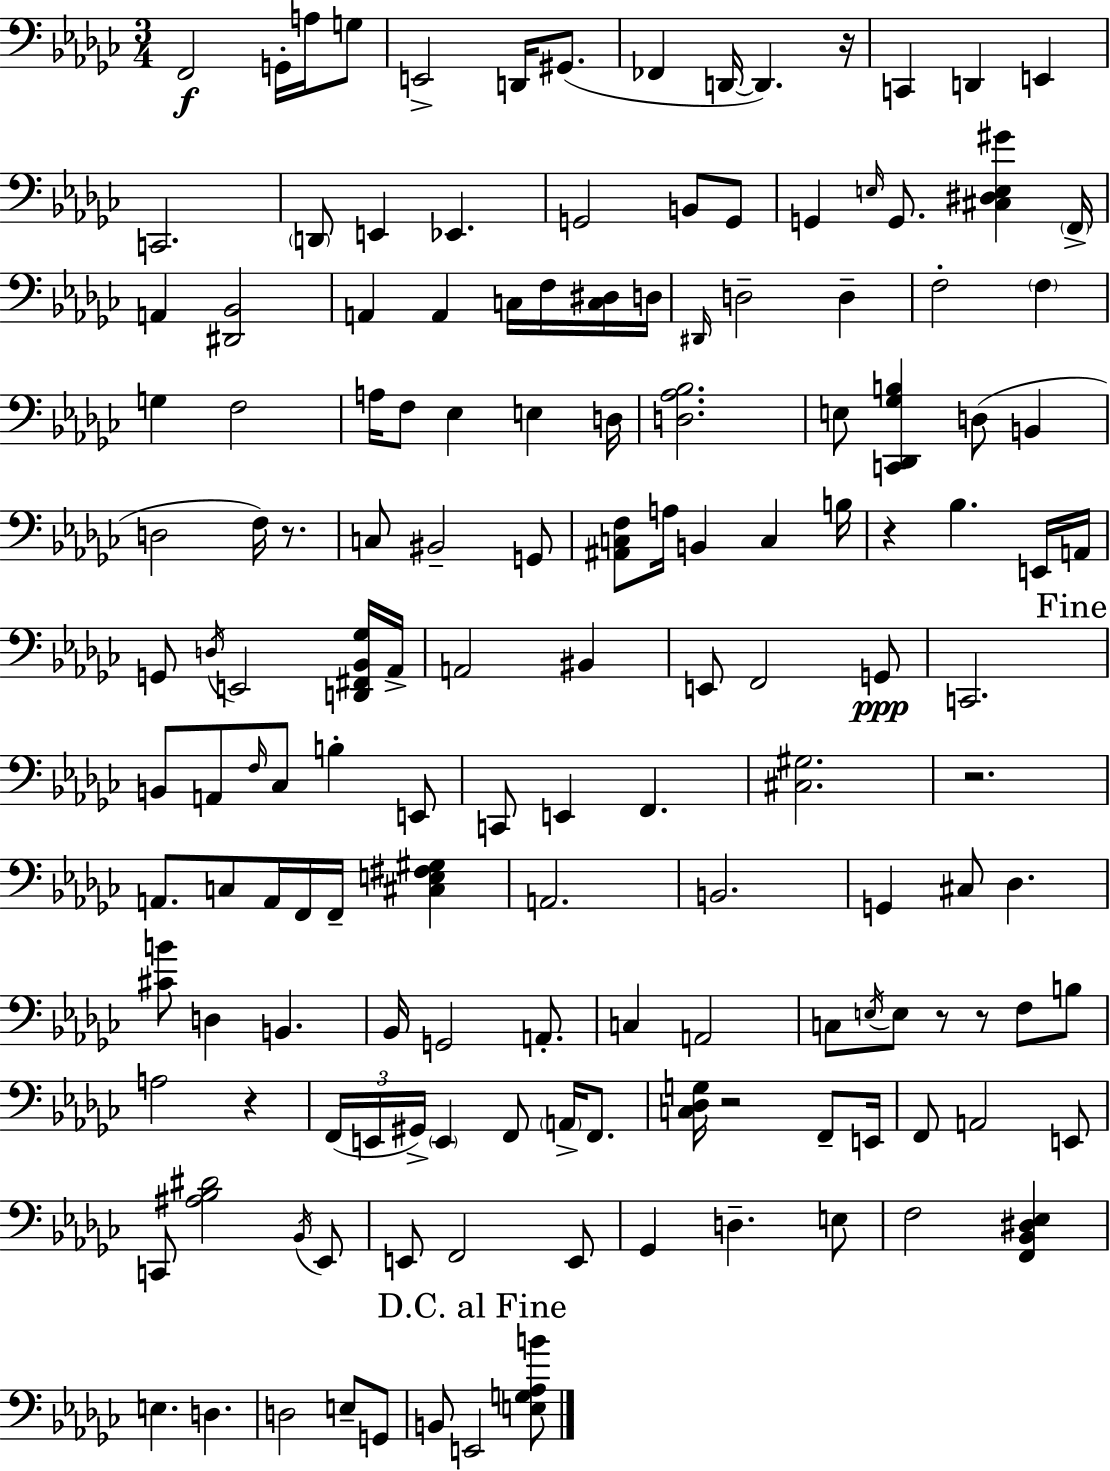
{
  \clef bass
  \numericTimeSignature
  \time 3/4
  \key ees \minor
  f,2\f g,16-. a16 g8 | e,2-> d,16 gis,8.( | fes,4 d,16~ d,4.) r16 | c,4 d,4 e,4 | \break c,2. | \parenthesize d,8 e,4 ees,4. | g,2 b,8 g,8 | g,4 \grace { e16 } g,8. <cis dis e gis'>4 \parenthesize f,16-> | \break a,4 <dis, bes,>2 | a,4 a,4 c16 f16 <c dis>16 d16 | \grace { dis,16 } d2-- d4-- | f2-. \parenthesize f4 | \break g4 f2 | a16 f8 ees4 e4 d16 | <d aes bes>2. | e8 <c, des, ges b>4 d8( b,4 | \break d2 f16) r8. | c8 bis,2-- g,8 | <ais, c f>8 a16 b,4 c4 b16 | r4 bes4. e,16 a,16 | \break g,8 \acciaccatura { d16 } e,2 <d, fis, bes, ges>16 aes,16-> | a,2 bis,4 | e,8 f,2 g,8\ppp | c,2. | \break \once \override Score.RehearsalMark.break-visibility = #begin-of-line-invisible \once \override Score.RehearsalMark.self-alignment-X = #RIGHT \mark "Fine" b,8 a,8 \grace { f16 } ces8 b4-. e,8 | c,8 e,4 f,4. | <cis gis>2. | r2. | \break a,8. c8 a,16 f,16 f,16-- <cis e fis gis>4 | a,2. | b,2. | g,4 cis8 des4. | \break <cis' b'>8 d4 b,4. | bes,16 g,2 a,8.-. | c4 a,2 | c8 \acciaccatura { e16 } e8 r8 r8 f8 b8 | \break a2 r4 | \tuplet 3/2 { f,16( e,16 gis,16->) } \parenthesize e,4 f,8 \parenthesize a,16-> f,8. | <c des g>16 r2 f,8-- e,16 | f,8 a,2 e,8 | \break c,8 <ais bes dis'>2 \acciaccatura { bes,16 } ees,8 | e,8 f,2 e,8 | ges,4 d4.-- e8 | f2 <f, bes, dis ees>4 | \break e4. d4. | d2 e8-- g,8 | b,8 e,2 <e g aes b'>8 | \once \override Score.RehearsalMark.break-visibility = #begin-of-line-invisible \once \override Score.RehearsalMark.self-alignment-X = #RIGHT \mark "D.C. al Fine" \bar "|."
}